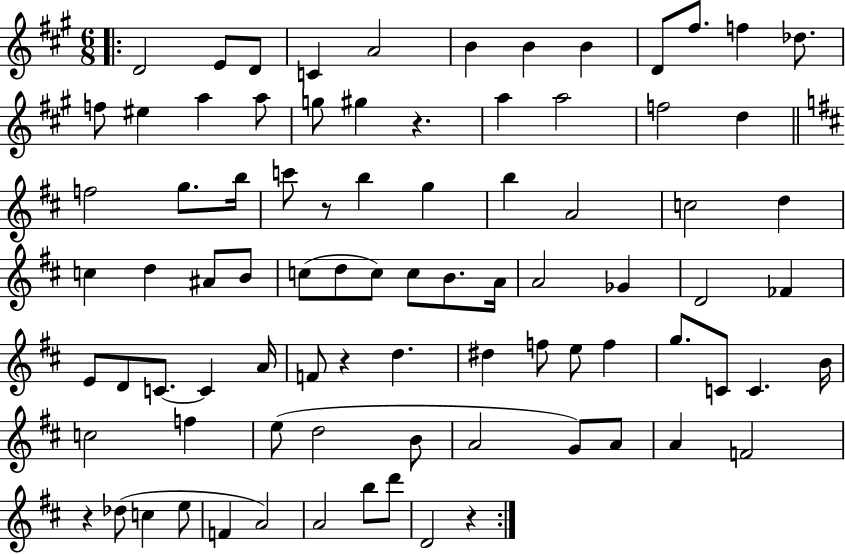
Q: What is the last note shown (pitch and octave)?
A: D4